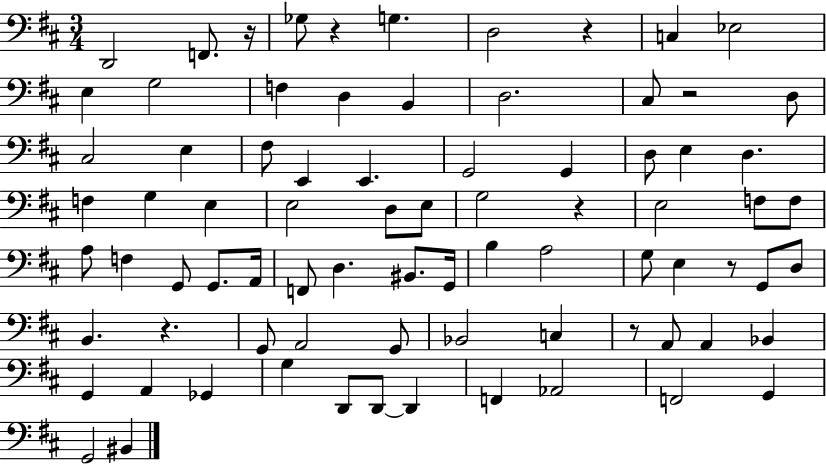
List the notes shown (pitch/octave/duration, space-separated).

D2/h F2/e. R/s Gb3/e R/q G3/q. D3/h R/q C3/q Eb3/h E3/q G3/h F3/q D3/q B2/q D3/h. C#3/e R/h D3/e C#3/h E3/q F#3/e E2/q E2/q. G2/h G2/q D3/e E3/q D3/q. F3/q G3/q E3/q E3/h D3/e E3/e G3/h R/q E3/h F3/e F3/e A3/e F3/q G2/e G2/e. A2/s F2/e D3/q. B#2/e. G2/s B3/q A3/h G3/e E3/q R/e G2/e D3/e B2/q. R/q. G2/e A2/h G2/e Bb2/h C3/q R/e A2/e A2/q Bb2/q G2/q A2/q Gb2/q G3/q D2/e D2/e D2/q F2/q Ab2/h F2/h G2/q G2/h B#2/q